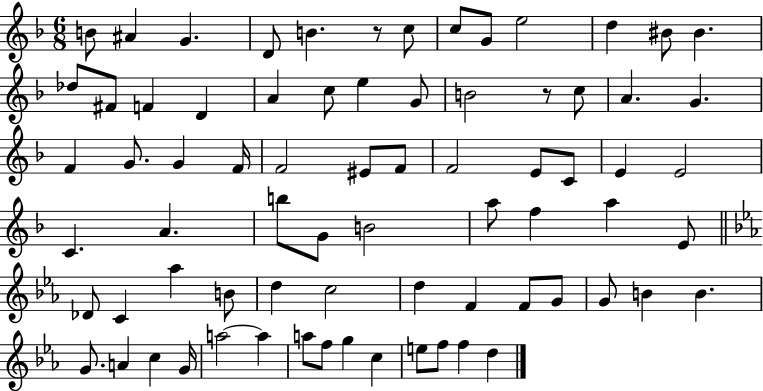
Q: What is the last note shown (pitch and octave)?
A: D5